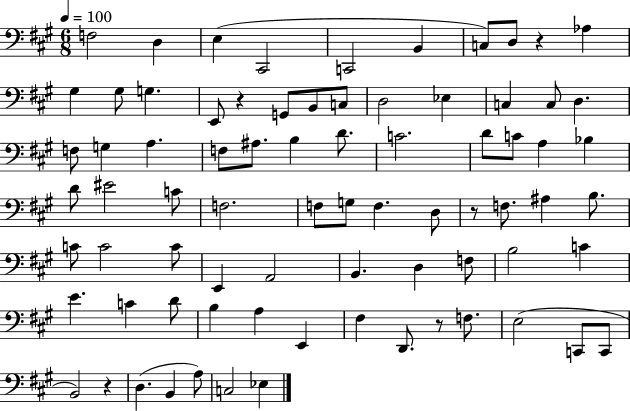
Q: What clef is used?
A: bass